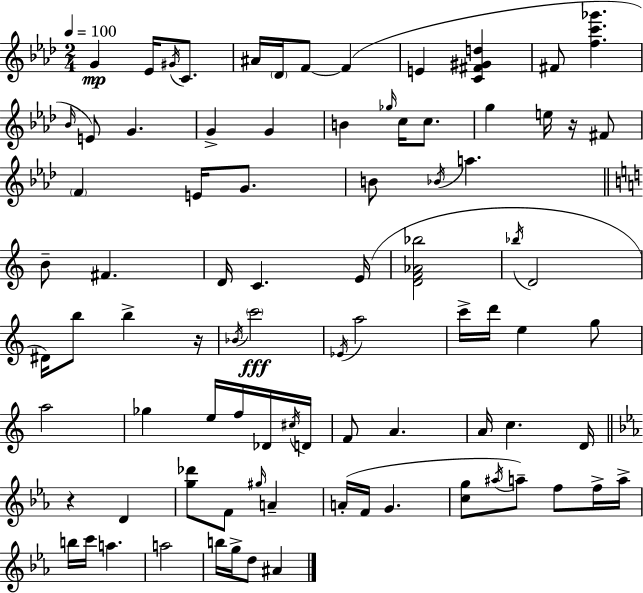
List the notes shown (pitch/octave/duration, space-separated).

G4/q Eb4/s {G#4/s} C4/e. A#4/s Db4/s F4/e F4/q E4/q [C4,F#4,G#4,D5]/q F#4/e [F5,C6,Gb6]/q. {Bb4/s} E4/e G4/q. G4/q G4/q B4/q {Gb5/s} C5/s C5/e. G5/q E5/s R/s F#4/e F4/q E4/s G4/e. B4/e {Bb4/s} A5/q. B4/e F#4/q. D4/s C4/q. E4/s [D4,F4,Ab4,Bb5]/h {Bb5/s} D4/h D#4/s B5/e B5/q R/s {Bb4/s} C6/h {Eb4/s} A5/h C6/s D6/s E5/q G5/e A5/h Gb5/q E5/s F5/s Db4/s {C#5/s} D4/s F4/e A4/q. A4/s C5/q. D4/s R/q D4/q [G5,Db6]/e F4/e {G#5/s} A4/q A4/s F4/s G4/q. [C5,G5]/e {A#5/s} A5/e F5/e F5/s A5/s B5/s C6/s A5/q. A5/h B5/s G5/s D5/e A#4/q